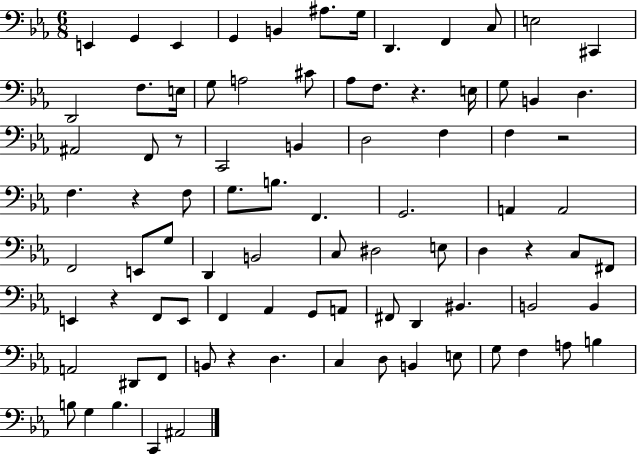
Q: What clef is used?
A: bass